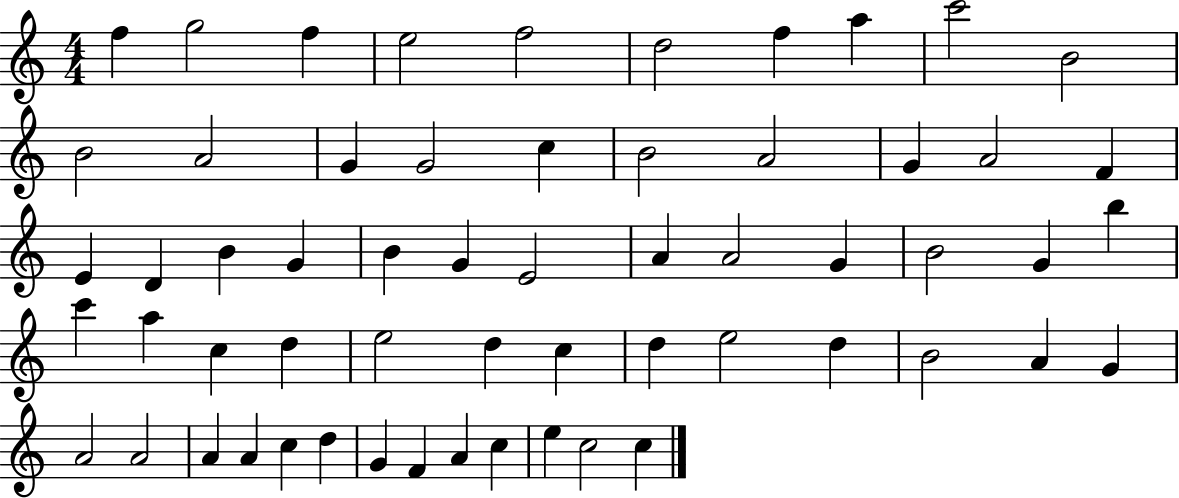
{
  \clef treble
  \numericTimeSignature
  \time 4/4
  \key c \major
  f''4 g''2 f''4 | e''2 f''2 | d''2 f''4 a''4 | c'''2 b'2 | \break b'2 a'2 | g'4 g'2 c''4 | b'2 a'2 | g'4 a'2 f'4 | \break e'4 d'4 b'4 g'4 | b'4 g'4 e'2 | a'4 a'2 g'4 | b'2 g'4 b''4 | \break c'''4 a''4 c''4 d''4 | e''2 d''4 c''4 | d''4 e''2 d''4 | b'2 a'4 g'4 | \break a'2 a'2 | a'4 a'4 c''4 d''4 | g'4 f'4 a'4 c''4 | e''4 c''2 c''4 | \break \bar "|."
}